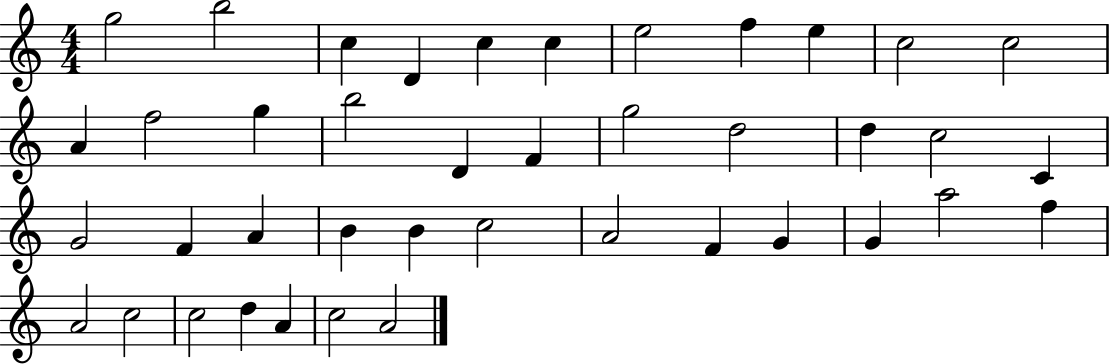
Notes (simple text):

G5/h B5/h C5/q D4/q C5/q C5/q E5/h F5/q E5/q C5/h C5/h A4/q F5/h G5/q B5/h D4/q F4/q G5/h D5/h D5/q C5/h C4/q G4/h F4/q A4/q B4/q B4/q C5/h A4/h F4/q G4/q G4/q A5/h F5/q A4/h C5/h C5/h D5/q A4/q C5/h A4/h